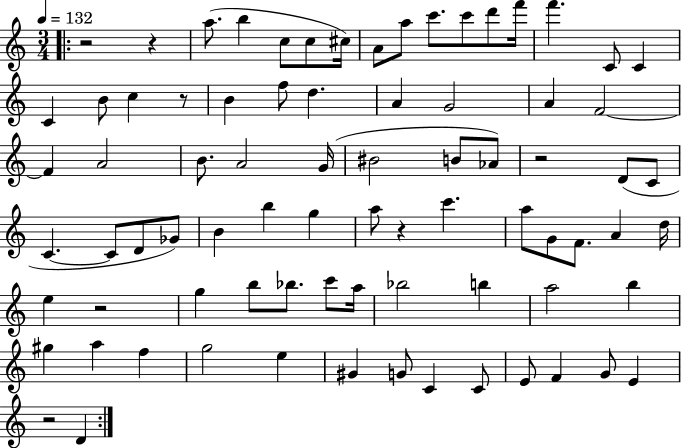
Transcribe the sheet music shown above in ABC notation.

X:1
T:
M:3/4
L:1/8
Q:1/4=132
K:C
|: z4 z2 | (a3/2 b2 c c ^c/2) | A a c'3/2 c' d' f'/2 | f'3 C C2 |
C2 B c2 z | B2 f d3 | A2 G4 | A2 F4- |
F2 A4 | B3/2 A4 (G/2 | ^B4 =B _A) | z4 (D C |
C3- C D _G) | B2 b2 g2 | a z2 c'3 | a G F3/2 A2 d/2 |
e2 z4 | g2 b _b3/2 c' a/2 | _b4 =b2 | a4 b2 |
^g2 a2 f2 | g4 e2 | ^G2 =G C2 C | E F2 G E2 |
z4 D2 :|